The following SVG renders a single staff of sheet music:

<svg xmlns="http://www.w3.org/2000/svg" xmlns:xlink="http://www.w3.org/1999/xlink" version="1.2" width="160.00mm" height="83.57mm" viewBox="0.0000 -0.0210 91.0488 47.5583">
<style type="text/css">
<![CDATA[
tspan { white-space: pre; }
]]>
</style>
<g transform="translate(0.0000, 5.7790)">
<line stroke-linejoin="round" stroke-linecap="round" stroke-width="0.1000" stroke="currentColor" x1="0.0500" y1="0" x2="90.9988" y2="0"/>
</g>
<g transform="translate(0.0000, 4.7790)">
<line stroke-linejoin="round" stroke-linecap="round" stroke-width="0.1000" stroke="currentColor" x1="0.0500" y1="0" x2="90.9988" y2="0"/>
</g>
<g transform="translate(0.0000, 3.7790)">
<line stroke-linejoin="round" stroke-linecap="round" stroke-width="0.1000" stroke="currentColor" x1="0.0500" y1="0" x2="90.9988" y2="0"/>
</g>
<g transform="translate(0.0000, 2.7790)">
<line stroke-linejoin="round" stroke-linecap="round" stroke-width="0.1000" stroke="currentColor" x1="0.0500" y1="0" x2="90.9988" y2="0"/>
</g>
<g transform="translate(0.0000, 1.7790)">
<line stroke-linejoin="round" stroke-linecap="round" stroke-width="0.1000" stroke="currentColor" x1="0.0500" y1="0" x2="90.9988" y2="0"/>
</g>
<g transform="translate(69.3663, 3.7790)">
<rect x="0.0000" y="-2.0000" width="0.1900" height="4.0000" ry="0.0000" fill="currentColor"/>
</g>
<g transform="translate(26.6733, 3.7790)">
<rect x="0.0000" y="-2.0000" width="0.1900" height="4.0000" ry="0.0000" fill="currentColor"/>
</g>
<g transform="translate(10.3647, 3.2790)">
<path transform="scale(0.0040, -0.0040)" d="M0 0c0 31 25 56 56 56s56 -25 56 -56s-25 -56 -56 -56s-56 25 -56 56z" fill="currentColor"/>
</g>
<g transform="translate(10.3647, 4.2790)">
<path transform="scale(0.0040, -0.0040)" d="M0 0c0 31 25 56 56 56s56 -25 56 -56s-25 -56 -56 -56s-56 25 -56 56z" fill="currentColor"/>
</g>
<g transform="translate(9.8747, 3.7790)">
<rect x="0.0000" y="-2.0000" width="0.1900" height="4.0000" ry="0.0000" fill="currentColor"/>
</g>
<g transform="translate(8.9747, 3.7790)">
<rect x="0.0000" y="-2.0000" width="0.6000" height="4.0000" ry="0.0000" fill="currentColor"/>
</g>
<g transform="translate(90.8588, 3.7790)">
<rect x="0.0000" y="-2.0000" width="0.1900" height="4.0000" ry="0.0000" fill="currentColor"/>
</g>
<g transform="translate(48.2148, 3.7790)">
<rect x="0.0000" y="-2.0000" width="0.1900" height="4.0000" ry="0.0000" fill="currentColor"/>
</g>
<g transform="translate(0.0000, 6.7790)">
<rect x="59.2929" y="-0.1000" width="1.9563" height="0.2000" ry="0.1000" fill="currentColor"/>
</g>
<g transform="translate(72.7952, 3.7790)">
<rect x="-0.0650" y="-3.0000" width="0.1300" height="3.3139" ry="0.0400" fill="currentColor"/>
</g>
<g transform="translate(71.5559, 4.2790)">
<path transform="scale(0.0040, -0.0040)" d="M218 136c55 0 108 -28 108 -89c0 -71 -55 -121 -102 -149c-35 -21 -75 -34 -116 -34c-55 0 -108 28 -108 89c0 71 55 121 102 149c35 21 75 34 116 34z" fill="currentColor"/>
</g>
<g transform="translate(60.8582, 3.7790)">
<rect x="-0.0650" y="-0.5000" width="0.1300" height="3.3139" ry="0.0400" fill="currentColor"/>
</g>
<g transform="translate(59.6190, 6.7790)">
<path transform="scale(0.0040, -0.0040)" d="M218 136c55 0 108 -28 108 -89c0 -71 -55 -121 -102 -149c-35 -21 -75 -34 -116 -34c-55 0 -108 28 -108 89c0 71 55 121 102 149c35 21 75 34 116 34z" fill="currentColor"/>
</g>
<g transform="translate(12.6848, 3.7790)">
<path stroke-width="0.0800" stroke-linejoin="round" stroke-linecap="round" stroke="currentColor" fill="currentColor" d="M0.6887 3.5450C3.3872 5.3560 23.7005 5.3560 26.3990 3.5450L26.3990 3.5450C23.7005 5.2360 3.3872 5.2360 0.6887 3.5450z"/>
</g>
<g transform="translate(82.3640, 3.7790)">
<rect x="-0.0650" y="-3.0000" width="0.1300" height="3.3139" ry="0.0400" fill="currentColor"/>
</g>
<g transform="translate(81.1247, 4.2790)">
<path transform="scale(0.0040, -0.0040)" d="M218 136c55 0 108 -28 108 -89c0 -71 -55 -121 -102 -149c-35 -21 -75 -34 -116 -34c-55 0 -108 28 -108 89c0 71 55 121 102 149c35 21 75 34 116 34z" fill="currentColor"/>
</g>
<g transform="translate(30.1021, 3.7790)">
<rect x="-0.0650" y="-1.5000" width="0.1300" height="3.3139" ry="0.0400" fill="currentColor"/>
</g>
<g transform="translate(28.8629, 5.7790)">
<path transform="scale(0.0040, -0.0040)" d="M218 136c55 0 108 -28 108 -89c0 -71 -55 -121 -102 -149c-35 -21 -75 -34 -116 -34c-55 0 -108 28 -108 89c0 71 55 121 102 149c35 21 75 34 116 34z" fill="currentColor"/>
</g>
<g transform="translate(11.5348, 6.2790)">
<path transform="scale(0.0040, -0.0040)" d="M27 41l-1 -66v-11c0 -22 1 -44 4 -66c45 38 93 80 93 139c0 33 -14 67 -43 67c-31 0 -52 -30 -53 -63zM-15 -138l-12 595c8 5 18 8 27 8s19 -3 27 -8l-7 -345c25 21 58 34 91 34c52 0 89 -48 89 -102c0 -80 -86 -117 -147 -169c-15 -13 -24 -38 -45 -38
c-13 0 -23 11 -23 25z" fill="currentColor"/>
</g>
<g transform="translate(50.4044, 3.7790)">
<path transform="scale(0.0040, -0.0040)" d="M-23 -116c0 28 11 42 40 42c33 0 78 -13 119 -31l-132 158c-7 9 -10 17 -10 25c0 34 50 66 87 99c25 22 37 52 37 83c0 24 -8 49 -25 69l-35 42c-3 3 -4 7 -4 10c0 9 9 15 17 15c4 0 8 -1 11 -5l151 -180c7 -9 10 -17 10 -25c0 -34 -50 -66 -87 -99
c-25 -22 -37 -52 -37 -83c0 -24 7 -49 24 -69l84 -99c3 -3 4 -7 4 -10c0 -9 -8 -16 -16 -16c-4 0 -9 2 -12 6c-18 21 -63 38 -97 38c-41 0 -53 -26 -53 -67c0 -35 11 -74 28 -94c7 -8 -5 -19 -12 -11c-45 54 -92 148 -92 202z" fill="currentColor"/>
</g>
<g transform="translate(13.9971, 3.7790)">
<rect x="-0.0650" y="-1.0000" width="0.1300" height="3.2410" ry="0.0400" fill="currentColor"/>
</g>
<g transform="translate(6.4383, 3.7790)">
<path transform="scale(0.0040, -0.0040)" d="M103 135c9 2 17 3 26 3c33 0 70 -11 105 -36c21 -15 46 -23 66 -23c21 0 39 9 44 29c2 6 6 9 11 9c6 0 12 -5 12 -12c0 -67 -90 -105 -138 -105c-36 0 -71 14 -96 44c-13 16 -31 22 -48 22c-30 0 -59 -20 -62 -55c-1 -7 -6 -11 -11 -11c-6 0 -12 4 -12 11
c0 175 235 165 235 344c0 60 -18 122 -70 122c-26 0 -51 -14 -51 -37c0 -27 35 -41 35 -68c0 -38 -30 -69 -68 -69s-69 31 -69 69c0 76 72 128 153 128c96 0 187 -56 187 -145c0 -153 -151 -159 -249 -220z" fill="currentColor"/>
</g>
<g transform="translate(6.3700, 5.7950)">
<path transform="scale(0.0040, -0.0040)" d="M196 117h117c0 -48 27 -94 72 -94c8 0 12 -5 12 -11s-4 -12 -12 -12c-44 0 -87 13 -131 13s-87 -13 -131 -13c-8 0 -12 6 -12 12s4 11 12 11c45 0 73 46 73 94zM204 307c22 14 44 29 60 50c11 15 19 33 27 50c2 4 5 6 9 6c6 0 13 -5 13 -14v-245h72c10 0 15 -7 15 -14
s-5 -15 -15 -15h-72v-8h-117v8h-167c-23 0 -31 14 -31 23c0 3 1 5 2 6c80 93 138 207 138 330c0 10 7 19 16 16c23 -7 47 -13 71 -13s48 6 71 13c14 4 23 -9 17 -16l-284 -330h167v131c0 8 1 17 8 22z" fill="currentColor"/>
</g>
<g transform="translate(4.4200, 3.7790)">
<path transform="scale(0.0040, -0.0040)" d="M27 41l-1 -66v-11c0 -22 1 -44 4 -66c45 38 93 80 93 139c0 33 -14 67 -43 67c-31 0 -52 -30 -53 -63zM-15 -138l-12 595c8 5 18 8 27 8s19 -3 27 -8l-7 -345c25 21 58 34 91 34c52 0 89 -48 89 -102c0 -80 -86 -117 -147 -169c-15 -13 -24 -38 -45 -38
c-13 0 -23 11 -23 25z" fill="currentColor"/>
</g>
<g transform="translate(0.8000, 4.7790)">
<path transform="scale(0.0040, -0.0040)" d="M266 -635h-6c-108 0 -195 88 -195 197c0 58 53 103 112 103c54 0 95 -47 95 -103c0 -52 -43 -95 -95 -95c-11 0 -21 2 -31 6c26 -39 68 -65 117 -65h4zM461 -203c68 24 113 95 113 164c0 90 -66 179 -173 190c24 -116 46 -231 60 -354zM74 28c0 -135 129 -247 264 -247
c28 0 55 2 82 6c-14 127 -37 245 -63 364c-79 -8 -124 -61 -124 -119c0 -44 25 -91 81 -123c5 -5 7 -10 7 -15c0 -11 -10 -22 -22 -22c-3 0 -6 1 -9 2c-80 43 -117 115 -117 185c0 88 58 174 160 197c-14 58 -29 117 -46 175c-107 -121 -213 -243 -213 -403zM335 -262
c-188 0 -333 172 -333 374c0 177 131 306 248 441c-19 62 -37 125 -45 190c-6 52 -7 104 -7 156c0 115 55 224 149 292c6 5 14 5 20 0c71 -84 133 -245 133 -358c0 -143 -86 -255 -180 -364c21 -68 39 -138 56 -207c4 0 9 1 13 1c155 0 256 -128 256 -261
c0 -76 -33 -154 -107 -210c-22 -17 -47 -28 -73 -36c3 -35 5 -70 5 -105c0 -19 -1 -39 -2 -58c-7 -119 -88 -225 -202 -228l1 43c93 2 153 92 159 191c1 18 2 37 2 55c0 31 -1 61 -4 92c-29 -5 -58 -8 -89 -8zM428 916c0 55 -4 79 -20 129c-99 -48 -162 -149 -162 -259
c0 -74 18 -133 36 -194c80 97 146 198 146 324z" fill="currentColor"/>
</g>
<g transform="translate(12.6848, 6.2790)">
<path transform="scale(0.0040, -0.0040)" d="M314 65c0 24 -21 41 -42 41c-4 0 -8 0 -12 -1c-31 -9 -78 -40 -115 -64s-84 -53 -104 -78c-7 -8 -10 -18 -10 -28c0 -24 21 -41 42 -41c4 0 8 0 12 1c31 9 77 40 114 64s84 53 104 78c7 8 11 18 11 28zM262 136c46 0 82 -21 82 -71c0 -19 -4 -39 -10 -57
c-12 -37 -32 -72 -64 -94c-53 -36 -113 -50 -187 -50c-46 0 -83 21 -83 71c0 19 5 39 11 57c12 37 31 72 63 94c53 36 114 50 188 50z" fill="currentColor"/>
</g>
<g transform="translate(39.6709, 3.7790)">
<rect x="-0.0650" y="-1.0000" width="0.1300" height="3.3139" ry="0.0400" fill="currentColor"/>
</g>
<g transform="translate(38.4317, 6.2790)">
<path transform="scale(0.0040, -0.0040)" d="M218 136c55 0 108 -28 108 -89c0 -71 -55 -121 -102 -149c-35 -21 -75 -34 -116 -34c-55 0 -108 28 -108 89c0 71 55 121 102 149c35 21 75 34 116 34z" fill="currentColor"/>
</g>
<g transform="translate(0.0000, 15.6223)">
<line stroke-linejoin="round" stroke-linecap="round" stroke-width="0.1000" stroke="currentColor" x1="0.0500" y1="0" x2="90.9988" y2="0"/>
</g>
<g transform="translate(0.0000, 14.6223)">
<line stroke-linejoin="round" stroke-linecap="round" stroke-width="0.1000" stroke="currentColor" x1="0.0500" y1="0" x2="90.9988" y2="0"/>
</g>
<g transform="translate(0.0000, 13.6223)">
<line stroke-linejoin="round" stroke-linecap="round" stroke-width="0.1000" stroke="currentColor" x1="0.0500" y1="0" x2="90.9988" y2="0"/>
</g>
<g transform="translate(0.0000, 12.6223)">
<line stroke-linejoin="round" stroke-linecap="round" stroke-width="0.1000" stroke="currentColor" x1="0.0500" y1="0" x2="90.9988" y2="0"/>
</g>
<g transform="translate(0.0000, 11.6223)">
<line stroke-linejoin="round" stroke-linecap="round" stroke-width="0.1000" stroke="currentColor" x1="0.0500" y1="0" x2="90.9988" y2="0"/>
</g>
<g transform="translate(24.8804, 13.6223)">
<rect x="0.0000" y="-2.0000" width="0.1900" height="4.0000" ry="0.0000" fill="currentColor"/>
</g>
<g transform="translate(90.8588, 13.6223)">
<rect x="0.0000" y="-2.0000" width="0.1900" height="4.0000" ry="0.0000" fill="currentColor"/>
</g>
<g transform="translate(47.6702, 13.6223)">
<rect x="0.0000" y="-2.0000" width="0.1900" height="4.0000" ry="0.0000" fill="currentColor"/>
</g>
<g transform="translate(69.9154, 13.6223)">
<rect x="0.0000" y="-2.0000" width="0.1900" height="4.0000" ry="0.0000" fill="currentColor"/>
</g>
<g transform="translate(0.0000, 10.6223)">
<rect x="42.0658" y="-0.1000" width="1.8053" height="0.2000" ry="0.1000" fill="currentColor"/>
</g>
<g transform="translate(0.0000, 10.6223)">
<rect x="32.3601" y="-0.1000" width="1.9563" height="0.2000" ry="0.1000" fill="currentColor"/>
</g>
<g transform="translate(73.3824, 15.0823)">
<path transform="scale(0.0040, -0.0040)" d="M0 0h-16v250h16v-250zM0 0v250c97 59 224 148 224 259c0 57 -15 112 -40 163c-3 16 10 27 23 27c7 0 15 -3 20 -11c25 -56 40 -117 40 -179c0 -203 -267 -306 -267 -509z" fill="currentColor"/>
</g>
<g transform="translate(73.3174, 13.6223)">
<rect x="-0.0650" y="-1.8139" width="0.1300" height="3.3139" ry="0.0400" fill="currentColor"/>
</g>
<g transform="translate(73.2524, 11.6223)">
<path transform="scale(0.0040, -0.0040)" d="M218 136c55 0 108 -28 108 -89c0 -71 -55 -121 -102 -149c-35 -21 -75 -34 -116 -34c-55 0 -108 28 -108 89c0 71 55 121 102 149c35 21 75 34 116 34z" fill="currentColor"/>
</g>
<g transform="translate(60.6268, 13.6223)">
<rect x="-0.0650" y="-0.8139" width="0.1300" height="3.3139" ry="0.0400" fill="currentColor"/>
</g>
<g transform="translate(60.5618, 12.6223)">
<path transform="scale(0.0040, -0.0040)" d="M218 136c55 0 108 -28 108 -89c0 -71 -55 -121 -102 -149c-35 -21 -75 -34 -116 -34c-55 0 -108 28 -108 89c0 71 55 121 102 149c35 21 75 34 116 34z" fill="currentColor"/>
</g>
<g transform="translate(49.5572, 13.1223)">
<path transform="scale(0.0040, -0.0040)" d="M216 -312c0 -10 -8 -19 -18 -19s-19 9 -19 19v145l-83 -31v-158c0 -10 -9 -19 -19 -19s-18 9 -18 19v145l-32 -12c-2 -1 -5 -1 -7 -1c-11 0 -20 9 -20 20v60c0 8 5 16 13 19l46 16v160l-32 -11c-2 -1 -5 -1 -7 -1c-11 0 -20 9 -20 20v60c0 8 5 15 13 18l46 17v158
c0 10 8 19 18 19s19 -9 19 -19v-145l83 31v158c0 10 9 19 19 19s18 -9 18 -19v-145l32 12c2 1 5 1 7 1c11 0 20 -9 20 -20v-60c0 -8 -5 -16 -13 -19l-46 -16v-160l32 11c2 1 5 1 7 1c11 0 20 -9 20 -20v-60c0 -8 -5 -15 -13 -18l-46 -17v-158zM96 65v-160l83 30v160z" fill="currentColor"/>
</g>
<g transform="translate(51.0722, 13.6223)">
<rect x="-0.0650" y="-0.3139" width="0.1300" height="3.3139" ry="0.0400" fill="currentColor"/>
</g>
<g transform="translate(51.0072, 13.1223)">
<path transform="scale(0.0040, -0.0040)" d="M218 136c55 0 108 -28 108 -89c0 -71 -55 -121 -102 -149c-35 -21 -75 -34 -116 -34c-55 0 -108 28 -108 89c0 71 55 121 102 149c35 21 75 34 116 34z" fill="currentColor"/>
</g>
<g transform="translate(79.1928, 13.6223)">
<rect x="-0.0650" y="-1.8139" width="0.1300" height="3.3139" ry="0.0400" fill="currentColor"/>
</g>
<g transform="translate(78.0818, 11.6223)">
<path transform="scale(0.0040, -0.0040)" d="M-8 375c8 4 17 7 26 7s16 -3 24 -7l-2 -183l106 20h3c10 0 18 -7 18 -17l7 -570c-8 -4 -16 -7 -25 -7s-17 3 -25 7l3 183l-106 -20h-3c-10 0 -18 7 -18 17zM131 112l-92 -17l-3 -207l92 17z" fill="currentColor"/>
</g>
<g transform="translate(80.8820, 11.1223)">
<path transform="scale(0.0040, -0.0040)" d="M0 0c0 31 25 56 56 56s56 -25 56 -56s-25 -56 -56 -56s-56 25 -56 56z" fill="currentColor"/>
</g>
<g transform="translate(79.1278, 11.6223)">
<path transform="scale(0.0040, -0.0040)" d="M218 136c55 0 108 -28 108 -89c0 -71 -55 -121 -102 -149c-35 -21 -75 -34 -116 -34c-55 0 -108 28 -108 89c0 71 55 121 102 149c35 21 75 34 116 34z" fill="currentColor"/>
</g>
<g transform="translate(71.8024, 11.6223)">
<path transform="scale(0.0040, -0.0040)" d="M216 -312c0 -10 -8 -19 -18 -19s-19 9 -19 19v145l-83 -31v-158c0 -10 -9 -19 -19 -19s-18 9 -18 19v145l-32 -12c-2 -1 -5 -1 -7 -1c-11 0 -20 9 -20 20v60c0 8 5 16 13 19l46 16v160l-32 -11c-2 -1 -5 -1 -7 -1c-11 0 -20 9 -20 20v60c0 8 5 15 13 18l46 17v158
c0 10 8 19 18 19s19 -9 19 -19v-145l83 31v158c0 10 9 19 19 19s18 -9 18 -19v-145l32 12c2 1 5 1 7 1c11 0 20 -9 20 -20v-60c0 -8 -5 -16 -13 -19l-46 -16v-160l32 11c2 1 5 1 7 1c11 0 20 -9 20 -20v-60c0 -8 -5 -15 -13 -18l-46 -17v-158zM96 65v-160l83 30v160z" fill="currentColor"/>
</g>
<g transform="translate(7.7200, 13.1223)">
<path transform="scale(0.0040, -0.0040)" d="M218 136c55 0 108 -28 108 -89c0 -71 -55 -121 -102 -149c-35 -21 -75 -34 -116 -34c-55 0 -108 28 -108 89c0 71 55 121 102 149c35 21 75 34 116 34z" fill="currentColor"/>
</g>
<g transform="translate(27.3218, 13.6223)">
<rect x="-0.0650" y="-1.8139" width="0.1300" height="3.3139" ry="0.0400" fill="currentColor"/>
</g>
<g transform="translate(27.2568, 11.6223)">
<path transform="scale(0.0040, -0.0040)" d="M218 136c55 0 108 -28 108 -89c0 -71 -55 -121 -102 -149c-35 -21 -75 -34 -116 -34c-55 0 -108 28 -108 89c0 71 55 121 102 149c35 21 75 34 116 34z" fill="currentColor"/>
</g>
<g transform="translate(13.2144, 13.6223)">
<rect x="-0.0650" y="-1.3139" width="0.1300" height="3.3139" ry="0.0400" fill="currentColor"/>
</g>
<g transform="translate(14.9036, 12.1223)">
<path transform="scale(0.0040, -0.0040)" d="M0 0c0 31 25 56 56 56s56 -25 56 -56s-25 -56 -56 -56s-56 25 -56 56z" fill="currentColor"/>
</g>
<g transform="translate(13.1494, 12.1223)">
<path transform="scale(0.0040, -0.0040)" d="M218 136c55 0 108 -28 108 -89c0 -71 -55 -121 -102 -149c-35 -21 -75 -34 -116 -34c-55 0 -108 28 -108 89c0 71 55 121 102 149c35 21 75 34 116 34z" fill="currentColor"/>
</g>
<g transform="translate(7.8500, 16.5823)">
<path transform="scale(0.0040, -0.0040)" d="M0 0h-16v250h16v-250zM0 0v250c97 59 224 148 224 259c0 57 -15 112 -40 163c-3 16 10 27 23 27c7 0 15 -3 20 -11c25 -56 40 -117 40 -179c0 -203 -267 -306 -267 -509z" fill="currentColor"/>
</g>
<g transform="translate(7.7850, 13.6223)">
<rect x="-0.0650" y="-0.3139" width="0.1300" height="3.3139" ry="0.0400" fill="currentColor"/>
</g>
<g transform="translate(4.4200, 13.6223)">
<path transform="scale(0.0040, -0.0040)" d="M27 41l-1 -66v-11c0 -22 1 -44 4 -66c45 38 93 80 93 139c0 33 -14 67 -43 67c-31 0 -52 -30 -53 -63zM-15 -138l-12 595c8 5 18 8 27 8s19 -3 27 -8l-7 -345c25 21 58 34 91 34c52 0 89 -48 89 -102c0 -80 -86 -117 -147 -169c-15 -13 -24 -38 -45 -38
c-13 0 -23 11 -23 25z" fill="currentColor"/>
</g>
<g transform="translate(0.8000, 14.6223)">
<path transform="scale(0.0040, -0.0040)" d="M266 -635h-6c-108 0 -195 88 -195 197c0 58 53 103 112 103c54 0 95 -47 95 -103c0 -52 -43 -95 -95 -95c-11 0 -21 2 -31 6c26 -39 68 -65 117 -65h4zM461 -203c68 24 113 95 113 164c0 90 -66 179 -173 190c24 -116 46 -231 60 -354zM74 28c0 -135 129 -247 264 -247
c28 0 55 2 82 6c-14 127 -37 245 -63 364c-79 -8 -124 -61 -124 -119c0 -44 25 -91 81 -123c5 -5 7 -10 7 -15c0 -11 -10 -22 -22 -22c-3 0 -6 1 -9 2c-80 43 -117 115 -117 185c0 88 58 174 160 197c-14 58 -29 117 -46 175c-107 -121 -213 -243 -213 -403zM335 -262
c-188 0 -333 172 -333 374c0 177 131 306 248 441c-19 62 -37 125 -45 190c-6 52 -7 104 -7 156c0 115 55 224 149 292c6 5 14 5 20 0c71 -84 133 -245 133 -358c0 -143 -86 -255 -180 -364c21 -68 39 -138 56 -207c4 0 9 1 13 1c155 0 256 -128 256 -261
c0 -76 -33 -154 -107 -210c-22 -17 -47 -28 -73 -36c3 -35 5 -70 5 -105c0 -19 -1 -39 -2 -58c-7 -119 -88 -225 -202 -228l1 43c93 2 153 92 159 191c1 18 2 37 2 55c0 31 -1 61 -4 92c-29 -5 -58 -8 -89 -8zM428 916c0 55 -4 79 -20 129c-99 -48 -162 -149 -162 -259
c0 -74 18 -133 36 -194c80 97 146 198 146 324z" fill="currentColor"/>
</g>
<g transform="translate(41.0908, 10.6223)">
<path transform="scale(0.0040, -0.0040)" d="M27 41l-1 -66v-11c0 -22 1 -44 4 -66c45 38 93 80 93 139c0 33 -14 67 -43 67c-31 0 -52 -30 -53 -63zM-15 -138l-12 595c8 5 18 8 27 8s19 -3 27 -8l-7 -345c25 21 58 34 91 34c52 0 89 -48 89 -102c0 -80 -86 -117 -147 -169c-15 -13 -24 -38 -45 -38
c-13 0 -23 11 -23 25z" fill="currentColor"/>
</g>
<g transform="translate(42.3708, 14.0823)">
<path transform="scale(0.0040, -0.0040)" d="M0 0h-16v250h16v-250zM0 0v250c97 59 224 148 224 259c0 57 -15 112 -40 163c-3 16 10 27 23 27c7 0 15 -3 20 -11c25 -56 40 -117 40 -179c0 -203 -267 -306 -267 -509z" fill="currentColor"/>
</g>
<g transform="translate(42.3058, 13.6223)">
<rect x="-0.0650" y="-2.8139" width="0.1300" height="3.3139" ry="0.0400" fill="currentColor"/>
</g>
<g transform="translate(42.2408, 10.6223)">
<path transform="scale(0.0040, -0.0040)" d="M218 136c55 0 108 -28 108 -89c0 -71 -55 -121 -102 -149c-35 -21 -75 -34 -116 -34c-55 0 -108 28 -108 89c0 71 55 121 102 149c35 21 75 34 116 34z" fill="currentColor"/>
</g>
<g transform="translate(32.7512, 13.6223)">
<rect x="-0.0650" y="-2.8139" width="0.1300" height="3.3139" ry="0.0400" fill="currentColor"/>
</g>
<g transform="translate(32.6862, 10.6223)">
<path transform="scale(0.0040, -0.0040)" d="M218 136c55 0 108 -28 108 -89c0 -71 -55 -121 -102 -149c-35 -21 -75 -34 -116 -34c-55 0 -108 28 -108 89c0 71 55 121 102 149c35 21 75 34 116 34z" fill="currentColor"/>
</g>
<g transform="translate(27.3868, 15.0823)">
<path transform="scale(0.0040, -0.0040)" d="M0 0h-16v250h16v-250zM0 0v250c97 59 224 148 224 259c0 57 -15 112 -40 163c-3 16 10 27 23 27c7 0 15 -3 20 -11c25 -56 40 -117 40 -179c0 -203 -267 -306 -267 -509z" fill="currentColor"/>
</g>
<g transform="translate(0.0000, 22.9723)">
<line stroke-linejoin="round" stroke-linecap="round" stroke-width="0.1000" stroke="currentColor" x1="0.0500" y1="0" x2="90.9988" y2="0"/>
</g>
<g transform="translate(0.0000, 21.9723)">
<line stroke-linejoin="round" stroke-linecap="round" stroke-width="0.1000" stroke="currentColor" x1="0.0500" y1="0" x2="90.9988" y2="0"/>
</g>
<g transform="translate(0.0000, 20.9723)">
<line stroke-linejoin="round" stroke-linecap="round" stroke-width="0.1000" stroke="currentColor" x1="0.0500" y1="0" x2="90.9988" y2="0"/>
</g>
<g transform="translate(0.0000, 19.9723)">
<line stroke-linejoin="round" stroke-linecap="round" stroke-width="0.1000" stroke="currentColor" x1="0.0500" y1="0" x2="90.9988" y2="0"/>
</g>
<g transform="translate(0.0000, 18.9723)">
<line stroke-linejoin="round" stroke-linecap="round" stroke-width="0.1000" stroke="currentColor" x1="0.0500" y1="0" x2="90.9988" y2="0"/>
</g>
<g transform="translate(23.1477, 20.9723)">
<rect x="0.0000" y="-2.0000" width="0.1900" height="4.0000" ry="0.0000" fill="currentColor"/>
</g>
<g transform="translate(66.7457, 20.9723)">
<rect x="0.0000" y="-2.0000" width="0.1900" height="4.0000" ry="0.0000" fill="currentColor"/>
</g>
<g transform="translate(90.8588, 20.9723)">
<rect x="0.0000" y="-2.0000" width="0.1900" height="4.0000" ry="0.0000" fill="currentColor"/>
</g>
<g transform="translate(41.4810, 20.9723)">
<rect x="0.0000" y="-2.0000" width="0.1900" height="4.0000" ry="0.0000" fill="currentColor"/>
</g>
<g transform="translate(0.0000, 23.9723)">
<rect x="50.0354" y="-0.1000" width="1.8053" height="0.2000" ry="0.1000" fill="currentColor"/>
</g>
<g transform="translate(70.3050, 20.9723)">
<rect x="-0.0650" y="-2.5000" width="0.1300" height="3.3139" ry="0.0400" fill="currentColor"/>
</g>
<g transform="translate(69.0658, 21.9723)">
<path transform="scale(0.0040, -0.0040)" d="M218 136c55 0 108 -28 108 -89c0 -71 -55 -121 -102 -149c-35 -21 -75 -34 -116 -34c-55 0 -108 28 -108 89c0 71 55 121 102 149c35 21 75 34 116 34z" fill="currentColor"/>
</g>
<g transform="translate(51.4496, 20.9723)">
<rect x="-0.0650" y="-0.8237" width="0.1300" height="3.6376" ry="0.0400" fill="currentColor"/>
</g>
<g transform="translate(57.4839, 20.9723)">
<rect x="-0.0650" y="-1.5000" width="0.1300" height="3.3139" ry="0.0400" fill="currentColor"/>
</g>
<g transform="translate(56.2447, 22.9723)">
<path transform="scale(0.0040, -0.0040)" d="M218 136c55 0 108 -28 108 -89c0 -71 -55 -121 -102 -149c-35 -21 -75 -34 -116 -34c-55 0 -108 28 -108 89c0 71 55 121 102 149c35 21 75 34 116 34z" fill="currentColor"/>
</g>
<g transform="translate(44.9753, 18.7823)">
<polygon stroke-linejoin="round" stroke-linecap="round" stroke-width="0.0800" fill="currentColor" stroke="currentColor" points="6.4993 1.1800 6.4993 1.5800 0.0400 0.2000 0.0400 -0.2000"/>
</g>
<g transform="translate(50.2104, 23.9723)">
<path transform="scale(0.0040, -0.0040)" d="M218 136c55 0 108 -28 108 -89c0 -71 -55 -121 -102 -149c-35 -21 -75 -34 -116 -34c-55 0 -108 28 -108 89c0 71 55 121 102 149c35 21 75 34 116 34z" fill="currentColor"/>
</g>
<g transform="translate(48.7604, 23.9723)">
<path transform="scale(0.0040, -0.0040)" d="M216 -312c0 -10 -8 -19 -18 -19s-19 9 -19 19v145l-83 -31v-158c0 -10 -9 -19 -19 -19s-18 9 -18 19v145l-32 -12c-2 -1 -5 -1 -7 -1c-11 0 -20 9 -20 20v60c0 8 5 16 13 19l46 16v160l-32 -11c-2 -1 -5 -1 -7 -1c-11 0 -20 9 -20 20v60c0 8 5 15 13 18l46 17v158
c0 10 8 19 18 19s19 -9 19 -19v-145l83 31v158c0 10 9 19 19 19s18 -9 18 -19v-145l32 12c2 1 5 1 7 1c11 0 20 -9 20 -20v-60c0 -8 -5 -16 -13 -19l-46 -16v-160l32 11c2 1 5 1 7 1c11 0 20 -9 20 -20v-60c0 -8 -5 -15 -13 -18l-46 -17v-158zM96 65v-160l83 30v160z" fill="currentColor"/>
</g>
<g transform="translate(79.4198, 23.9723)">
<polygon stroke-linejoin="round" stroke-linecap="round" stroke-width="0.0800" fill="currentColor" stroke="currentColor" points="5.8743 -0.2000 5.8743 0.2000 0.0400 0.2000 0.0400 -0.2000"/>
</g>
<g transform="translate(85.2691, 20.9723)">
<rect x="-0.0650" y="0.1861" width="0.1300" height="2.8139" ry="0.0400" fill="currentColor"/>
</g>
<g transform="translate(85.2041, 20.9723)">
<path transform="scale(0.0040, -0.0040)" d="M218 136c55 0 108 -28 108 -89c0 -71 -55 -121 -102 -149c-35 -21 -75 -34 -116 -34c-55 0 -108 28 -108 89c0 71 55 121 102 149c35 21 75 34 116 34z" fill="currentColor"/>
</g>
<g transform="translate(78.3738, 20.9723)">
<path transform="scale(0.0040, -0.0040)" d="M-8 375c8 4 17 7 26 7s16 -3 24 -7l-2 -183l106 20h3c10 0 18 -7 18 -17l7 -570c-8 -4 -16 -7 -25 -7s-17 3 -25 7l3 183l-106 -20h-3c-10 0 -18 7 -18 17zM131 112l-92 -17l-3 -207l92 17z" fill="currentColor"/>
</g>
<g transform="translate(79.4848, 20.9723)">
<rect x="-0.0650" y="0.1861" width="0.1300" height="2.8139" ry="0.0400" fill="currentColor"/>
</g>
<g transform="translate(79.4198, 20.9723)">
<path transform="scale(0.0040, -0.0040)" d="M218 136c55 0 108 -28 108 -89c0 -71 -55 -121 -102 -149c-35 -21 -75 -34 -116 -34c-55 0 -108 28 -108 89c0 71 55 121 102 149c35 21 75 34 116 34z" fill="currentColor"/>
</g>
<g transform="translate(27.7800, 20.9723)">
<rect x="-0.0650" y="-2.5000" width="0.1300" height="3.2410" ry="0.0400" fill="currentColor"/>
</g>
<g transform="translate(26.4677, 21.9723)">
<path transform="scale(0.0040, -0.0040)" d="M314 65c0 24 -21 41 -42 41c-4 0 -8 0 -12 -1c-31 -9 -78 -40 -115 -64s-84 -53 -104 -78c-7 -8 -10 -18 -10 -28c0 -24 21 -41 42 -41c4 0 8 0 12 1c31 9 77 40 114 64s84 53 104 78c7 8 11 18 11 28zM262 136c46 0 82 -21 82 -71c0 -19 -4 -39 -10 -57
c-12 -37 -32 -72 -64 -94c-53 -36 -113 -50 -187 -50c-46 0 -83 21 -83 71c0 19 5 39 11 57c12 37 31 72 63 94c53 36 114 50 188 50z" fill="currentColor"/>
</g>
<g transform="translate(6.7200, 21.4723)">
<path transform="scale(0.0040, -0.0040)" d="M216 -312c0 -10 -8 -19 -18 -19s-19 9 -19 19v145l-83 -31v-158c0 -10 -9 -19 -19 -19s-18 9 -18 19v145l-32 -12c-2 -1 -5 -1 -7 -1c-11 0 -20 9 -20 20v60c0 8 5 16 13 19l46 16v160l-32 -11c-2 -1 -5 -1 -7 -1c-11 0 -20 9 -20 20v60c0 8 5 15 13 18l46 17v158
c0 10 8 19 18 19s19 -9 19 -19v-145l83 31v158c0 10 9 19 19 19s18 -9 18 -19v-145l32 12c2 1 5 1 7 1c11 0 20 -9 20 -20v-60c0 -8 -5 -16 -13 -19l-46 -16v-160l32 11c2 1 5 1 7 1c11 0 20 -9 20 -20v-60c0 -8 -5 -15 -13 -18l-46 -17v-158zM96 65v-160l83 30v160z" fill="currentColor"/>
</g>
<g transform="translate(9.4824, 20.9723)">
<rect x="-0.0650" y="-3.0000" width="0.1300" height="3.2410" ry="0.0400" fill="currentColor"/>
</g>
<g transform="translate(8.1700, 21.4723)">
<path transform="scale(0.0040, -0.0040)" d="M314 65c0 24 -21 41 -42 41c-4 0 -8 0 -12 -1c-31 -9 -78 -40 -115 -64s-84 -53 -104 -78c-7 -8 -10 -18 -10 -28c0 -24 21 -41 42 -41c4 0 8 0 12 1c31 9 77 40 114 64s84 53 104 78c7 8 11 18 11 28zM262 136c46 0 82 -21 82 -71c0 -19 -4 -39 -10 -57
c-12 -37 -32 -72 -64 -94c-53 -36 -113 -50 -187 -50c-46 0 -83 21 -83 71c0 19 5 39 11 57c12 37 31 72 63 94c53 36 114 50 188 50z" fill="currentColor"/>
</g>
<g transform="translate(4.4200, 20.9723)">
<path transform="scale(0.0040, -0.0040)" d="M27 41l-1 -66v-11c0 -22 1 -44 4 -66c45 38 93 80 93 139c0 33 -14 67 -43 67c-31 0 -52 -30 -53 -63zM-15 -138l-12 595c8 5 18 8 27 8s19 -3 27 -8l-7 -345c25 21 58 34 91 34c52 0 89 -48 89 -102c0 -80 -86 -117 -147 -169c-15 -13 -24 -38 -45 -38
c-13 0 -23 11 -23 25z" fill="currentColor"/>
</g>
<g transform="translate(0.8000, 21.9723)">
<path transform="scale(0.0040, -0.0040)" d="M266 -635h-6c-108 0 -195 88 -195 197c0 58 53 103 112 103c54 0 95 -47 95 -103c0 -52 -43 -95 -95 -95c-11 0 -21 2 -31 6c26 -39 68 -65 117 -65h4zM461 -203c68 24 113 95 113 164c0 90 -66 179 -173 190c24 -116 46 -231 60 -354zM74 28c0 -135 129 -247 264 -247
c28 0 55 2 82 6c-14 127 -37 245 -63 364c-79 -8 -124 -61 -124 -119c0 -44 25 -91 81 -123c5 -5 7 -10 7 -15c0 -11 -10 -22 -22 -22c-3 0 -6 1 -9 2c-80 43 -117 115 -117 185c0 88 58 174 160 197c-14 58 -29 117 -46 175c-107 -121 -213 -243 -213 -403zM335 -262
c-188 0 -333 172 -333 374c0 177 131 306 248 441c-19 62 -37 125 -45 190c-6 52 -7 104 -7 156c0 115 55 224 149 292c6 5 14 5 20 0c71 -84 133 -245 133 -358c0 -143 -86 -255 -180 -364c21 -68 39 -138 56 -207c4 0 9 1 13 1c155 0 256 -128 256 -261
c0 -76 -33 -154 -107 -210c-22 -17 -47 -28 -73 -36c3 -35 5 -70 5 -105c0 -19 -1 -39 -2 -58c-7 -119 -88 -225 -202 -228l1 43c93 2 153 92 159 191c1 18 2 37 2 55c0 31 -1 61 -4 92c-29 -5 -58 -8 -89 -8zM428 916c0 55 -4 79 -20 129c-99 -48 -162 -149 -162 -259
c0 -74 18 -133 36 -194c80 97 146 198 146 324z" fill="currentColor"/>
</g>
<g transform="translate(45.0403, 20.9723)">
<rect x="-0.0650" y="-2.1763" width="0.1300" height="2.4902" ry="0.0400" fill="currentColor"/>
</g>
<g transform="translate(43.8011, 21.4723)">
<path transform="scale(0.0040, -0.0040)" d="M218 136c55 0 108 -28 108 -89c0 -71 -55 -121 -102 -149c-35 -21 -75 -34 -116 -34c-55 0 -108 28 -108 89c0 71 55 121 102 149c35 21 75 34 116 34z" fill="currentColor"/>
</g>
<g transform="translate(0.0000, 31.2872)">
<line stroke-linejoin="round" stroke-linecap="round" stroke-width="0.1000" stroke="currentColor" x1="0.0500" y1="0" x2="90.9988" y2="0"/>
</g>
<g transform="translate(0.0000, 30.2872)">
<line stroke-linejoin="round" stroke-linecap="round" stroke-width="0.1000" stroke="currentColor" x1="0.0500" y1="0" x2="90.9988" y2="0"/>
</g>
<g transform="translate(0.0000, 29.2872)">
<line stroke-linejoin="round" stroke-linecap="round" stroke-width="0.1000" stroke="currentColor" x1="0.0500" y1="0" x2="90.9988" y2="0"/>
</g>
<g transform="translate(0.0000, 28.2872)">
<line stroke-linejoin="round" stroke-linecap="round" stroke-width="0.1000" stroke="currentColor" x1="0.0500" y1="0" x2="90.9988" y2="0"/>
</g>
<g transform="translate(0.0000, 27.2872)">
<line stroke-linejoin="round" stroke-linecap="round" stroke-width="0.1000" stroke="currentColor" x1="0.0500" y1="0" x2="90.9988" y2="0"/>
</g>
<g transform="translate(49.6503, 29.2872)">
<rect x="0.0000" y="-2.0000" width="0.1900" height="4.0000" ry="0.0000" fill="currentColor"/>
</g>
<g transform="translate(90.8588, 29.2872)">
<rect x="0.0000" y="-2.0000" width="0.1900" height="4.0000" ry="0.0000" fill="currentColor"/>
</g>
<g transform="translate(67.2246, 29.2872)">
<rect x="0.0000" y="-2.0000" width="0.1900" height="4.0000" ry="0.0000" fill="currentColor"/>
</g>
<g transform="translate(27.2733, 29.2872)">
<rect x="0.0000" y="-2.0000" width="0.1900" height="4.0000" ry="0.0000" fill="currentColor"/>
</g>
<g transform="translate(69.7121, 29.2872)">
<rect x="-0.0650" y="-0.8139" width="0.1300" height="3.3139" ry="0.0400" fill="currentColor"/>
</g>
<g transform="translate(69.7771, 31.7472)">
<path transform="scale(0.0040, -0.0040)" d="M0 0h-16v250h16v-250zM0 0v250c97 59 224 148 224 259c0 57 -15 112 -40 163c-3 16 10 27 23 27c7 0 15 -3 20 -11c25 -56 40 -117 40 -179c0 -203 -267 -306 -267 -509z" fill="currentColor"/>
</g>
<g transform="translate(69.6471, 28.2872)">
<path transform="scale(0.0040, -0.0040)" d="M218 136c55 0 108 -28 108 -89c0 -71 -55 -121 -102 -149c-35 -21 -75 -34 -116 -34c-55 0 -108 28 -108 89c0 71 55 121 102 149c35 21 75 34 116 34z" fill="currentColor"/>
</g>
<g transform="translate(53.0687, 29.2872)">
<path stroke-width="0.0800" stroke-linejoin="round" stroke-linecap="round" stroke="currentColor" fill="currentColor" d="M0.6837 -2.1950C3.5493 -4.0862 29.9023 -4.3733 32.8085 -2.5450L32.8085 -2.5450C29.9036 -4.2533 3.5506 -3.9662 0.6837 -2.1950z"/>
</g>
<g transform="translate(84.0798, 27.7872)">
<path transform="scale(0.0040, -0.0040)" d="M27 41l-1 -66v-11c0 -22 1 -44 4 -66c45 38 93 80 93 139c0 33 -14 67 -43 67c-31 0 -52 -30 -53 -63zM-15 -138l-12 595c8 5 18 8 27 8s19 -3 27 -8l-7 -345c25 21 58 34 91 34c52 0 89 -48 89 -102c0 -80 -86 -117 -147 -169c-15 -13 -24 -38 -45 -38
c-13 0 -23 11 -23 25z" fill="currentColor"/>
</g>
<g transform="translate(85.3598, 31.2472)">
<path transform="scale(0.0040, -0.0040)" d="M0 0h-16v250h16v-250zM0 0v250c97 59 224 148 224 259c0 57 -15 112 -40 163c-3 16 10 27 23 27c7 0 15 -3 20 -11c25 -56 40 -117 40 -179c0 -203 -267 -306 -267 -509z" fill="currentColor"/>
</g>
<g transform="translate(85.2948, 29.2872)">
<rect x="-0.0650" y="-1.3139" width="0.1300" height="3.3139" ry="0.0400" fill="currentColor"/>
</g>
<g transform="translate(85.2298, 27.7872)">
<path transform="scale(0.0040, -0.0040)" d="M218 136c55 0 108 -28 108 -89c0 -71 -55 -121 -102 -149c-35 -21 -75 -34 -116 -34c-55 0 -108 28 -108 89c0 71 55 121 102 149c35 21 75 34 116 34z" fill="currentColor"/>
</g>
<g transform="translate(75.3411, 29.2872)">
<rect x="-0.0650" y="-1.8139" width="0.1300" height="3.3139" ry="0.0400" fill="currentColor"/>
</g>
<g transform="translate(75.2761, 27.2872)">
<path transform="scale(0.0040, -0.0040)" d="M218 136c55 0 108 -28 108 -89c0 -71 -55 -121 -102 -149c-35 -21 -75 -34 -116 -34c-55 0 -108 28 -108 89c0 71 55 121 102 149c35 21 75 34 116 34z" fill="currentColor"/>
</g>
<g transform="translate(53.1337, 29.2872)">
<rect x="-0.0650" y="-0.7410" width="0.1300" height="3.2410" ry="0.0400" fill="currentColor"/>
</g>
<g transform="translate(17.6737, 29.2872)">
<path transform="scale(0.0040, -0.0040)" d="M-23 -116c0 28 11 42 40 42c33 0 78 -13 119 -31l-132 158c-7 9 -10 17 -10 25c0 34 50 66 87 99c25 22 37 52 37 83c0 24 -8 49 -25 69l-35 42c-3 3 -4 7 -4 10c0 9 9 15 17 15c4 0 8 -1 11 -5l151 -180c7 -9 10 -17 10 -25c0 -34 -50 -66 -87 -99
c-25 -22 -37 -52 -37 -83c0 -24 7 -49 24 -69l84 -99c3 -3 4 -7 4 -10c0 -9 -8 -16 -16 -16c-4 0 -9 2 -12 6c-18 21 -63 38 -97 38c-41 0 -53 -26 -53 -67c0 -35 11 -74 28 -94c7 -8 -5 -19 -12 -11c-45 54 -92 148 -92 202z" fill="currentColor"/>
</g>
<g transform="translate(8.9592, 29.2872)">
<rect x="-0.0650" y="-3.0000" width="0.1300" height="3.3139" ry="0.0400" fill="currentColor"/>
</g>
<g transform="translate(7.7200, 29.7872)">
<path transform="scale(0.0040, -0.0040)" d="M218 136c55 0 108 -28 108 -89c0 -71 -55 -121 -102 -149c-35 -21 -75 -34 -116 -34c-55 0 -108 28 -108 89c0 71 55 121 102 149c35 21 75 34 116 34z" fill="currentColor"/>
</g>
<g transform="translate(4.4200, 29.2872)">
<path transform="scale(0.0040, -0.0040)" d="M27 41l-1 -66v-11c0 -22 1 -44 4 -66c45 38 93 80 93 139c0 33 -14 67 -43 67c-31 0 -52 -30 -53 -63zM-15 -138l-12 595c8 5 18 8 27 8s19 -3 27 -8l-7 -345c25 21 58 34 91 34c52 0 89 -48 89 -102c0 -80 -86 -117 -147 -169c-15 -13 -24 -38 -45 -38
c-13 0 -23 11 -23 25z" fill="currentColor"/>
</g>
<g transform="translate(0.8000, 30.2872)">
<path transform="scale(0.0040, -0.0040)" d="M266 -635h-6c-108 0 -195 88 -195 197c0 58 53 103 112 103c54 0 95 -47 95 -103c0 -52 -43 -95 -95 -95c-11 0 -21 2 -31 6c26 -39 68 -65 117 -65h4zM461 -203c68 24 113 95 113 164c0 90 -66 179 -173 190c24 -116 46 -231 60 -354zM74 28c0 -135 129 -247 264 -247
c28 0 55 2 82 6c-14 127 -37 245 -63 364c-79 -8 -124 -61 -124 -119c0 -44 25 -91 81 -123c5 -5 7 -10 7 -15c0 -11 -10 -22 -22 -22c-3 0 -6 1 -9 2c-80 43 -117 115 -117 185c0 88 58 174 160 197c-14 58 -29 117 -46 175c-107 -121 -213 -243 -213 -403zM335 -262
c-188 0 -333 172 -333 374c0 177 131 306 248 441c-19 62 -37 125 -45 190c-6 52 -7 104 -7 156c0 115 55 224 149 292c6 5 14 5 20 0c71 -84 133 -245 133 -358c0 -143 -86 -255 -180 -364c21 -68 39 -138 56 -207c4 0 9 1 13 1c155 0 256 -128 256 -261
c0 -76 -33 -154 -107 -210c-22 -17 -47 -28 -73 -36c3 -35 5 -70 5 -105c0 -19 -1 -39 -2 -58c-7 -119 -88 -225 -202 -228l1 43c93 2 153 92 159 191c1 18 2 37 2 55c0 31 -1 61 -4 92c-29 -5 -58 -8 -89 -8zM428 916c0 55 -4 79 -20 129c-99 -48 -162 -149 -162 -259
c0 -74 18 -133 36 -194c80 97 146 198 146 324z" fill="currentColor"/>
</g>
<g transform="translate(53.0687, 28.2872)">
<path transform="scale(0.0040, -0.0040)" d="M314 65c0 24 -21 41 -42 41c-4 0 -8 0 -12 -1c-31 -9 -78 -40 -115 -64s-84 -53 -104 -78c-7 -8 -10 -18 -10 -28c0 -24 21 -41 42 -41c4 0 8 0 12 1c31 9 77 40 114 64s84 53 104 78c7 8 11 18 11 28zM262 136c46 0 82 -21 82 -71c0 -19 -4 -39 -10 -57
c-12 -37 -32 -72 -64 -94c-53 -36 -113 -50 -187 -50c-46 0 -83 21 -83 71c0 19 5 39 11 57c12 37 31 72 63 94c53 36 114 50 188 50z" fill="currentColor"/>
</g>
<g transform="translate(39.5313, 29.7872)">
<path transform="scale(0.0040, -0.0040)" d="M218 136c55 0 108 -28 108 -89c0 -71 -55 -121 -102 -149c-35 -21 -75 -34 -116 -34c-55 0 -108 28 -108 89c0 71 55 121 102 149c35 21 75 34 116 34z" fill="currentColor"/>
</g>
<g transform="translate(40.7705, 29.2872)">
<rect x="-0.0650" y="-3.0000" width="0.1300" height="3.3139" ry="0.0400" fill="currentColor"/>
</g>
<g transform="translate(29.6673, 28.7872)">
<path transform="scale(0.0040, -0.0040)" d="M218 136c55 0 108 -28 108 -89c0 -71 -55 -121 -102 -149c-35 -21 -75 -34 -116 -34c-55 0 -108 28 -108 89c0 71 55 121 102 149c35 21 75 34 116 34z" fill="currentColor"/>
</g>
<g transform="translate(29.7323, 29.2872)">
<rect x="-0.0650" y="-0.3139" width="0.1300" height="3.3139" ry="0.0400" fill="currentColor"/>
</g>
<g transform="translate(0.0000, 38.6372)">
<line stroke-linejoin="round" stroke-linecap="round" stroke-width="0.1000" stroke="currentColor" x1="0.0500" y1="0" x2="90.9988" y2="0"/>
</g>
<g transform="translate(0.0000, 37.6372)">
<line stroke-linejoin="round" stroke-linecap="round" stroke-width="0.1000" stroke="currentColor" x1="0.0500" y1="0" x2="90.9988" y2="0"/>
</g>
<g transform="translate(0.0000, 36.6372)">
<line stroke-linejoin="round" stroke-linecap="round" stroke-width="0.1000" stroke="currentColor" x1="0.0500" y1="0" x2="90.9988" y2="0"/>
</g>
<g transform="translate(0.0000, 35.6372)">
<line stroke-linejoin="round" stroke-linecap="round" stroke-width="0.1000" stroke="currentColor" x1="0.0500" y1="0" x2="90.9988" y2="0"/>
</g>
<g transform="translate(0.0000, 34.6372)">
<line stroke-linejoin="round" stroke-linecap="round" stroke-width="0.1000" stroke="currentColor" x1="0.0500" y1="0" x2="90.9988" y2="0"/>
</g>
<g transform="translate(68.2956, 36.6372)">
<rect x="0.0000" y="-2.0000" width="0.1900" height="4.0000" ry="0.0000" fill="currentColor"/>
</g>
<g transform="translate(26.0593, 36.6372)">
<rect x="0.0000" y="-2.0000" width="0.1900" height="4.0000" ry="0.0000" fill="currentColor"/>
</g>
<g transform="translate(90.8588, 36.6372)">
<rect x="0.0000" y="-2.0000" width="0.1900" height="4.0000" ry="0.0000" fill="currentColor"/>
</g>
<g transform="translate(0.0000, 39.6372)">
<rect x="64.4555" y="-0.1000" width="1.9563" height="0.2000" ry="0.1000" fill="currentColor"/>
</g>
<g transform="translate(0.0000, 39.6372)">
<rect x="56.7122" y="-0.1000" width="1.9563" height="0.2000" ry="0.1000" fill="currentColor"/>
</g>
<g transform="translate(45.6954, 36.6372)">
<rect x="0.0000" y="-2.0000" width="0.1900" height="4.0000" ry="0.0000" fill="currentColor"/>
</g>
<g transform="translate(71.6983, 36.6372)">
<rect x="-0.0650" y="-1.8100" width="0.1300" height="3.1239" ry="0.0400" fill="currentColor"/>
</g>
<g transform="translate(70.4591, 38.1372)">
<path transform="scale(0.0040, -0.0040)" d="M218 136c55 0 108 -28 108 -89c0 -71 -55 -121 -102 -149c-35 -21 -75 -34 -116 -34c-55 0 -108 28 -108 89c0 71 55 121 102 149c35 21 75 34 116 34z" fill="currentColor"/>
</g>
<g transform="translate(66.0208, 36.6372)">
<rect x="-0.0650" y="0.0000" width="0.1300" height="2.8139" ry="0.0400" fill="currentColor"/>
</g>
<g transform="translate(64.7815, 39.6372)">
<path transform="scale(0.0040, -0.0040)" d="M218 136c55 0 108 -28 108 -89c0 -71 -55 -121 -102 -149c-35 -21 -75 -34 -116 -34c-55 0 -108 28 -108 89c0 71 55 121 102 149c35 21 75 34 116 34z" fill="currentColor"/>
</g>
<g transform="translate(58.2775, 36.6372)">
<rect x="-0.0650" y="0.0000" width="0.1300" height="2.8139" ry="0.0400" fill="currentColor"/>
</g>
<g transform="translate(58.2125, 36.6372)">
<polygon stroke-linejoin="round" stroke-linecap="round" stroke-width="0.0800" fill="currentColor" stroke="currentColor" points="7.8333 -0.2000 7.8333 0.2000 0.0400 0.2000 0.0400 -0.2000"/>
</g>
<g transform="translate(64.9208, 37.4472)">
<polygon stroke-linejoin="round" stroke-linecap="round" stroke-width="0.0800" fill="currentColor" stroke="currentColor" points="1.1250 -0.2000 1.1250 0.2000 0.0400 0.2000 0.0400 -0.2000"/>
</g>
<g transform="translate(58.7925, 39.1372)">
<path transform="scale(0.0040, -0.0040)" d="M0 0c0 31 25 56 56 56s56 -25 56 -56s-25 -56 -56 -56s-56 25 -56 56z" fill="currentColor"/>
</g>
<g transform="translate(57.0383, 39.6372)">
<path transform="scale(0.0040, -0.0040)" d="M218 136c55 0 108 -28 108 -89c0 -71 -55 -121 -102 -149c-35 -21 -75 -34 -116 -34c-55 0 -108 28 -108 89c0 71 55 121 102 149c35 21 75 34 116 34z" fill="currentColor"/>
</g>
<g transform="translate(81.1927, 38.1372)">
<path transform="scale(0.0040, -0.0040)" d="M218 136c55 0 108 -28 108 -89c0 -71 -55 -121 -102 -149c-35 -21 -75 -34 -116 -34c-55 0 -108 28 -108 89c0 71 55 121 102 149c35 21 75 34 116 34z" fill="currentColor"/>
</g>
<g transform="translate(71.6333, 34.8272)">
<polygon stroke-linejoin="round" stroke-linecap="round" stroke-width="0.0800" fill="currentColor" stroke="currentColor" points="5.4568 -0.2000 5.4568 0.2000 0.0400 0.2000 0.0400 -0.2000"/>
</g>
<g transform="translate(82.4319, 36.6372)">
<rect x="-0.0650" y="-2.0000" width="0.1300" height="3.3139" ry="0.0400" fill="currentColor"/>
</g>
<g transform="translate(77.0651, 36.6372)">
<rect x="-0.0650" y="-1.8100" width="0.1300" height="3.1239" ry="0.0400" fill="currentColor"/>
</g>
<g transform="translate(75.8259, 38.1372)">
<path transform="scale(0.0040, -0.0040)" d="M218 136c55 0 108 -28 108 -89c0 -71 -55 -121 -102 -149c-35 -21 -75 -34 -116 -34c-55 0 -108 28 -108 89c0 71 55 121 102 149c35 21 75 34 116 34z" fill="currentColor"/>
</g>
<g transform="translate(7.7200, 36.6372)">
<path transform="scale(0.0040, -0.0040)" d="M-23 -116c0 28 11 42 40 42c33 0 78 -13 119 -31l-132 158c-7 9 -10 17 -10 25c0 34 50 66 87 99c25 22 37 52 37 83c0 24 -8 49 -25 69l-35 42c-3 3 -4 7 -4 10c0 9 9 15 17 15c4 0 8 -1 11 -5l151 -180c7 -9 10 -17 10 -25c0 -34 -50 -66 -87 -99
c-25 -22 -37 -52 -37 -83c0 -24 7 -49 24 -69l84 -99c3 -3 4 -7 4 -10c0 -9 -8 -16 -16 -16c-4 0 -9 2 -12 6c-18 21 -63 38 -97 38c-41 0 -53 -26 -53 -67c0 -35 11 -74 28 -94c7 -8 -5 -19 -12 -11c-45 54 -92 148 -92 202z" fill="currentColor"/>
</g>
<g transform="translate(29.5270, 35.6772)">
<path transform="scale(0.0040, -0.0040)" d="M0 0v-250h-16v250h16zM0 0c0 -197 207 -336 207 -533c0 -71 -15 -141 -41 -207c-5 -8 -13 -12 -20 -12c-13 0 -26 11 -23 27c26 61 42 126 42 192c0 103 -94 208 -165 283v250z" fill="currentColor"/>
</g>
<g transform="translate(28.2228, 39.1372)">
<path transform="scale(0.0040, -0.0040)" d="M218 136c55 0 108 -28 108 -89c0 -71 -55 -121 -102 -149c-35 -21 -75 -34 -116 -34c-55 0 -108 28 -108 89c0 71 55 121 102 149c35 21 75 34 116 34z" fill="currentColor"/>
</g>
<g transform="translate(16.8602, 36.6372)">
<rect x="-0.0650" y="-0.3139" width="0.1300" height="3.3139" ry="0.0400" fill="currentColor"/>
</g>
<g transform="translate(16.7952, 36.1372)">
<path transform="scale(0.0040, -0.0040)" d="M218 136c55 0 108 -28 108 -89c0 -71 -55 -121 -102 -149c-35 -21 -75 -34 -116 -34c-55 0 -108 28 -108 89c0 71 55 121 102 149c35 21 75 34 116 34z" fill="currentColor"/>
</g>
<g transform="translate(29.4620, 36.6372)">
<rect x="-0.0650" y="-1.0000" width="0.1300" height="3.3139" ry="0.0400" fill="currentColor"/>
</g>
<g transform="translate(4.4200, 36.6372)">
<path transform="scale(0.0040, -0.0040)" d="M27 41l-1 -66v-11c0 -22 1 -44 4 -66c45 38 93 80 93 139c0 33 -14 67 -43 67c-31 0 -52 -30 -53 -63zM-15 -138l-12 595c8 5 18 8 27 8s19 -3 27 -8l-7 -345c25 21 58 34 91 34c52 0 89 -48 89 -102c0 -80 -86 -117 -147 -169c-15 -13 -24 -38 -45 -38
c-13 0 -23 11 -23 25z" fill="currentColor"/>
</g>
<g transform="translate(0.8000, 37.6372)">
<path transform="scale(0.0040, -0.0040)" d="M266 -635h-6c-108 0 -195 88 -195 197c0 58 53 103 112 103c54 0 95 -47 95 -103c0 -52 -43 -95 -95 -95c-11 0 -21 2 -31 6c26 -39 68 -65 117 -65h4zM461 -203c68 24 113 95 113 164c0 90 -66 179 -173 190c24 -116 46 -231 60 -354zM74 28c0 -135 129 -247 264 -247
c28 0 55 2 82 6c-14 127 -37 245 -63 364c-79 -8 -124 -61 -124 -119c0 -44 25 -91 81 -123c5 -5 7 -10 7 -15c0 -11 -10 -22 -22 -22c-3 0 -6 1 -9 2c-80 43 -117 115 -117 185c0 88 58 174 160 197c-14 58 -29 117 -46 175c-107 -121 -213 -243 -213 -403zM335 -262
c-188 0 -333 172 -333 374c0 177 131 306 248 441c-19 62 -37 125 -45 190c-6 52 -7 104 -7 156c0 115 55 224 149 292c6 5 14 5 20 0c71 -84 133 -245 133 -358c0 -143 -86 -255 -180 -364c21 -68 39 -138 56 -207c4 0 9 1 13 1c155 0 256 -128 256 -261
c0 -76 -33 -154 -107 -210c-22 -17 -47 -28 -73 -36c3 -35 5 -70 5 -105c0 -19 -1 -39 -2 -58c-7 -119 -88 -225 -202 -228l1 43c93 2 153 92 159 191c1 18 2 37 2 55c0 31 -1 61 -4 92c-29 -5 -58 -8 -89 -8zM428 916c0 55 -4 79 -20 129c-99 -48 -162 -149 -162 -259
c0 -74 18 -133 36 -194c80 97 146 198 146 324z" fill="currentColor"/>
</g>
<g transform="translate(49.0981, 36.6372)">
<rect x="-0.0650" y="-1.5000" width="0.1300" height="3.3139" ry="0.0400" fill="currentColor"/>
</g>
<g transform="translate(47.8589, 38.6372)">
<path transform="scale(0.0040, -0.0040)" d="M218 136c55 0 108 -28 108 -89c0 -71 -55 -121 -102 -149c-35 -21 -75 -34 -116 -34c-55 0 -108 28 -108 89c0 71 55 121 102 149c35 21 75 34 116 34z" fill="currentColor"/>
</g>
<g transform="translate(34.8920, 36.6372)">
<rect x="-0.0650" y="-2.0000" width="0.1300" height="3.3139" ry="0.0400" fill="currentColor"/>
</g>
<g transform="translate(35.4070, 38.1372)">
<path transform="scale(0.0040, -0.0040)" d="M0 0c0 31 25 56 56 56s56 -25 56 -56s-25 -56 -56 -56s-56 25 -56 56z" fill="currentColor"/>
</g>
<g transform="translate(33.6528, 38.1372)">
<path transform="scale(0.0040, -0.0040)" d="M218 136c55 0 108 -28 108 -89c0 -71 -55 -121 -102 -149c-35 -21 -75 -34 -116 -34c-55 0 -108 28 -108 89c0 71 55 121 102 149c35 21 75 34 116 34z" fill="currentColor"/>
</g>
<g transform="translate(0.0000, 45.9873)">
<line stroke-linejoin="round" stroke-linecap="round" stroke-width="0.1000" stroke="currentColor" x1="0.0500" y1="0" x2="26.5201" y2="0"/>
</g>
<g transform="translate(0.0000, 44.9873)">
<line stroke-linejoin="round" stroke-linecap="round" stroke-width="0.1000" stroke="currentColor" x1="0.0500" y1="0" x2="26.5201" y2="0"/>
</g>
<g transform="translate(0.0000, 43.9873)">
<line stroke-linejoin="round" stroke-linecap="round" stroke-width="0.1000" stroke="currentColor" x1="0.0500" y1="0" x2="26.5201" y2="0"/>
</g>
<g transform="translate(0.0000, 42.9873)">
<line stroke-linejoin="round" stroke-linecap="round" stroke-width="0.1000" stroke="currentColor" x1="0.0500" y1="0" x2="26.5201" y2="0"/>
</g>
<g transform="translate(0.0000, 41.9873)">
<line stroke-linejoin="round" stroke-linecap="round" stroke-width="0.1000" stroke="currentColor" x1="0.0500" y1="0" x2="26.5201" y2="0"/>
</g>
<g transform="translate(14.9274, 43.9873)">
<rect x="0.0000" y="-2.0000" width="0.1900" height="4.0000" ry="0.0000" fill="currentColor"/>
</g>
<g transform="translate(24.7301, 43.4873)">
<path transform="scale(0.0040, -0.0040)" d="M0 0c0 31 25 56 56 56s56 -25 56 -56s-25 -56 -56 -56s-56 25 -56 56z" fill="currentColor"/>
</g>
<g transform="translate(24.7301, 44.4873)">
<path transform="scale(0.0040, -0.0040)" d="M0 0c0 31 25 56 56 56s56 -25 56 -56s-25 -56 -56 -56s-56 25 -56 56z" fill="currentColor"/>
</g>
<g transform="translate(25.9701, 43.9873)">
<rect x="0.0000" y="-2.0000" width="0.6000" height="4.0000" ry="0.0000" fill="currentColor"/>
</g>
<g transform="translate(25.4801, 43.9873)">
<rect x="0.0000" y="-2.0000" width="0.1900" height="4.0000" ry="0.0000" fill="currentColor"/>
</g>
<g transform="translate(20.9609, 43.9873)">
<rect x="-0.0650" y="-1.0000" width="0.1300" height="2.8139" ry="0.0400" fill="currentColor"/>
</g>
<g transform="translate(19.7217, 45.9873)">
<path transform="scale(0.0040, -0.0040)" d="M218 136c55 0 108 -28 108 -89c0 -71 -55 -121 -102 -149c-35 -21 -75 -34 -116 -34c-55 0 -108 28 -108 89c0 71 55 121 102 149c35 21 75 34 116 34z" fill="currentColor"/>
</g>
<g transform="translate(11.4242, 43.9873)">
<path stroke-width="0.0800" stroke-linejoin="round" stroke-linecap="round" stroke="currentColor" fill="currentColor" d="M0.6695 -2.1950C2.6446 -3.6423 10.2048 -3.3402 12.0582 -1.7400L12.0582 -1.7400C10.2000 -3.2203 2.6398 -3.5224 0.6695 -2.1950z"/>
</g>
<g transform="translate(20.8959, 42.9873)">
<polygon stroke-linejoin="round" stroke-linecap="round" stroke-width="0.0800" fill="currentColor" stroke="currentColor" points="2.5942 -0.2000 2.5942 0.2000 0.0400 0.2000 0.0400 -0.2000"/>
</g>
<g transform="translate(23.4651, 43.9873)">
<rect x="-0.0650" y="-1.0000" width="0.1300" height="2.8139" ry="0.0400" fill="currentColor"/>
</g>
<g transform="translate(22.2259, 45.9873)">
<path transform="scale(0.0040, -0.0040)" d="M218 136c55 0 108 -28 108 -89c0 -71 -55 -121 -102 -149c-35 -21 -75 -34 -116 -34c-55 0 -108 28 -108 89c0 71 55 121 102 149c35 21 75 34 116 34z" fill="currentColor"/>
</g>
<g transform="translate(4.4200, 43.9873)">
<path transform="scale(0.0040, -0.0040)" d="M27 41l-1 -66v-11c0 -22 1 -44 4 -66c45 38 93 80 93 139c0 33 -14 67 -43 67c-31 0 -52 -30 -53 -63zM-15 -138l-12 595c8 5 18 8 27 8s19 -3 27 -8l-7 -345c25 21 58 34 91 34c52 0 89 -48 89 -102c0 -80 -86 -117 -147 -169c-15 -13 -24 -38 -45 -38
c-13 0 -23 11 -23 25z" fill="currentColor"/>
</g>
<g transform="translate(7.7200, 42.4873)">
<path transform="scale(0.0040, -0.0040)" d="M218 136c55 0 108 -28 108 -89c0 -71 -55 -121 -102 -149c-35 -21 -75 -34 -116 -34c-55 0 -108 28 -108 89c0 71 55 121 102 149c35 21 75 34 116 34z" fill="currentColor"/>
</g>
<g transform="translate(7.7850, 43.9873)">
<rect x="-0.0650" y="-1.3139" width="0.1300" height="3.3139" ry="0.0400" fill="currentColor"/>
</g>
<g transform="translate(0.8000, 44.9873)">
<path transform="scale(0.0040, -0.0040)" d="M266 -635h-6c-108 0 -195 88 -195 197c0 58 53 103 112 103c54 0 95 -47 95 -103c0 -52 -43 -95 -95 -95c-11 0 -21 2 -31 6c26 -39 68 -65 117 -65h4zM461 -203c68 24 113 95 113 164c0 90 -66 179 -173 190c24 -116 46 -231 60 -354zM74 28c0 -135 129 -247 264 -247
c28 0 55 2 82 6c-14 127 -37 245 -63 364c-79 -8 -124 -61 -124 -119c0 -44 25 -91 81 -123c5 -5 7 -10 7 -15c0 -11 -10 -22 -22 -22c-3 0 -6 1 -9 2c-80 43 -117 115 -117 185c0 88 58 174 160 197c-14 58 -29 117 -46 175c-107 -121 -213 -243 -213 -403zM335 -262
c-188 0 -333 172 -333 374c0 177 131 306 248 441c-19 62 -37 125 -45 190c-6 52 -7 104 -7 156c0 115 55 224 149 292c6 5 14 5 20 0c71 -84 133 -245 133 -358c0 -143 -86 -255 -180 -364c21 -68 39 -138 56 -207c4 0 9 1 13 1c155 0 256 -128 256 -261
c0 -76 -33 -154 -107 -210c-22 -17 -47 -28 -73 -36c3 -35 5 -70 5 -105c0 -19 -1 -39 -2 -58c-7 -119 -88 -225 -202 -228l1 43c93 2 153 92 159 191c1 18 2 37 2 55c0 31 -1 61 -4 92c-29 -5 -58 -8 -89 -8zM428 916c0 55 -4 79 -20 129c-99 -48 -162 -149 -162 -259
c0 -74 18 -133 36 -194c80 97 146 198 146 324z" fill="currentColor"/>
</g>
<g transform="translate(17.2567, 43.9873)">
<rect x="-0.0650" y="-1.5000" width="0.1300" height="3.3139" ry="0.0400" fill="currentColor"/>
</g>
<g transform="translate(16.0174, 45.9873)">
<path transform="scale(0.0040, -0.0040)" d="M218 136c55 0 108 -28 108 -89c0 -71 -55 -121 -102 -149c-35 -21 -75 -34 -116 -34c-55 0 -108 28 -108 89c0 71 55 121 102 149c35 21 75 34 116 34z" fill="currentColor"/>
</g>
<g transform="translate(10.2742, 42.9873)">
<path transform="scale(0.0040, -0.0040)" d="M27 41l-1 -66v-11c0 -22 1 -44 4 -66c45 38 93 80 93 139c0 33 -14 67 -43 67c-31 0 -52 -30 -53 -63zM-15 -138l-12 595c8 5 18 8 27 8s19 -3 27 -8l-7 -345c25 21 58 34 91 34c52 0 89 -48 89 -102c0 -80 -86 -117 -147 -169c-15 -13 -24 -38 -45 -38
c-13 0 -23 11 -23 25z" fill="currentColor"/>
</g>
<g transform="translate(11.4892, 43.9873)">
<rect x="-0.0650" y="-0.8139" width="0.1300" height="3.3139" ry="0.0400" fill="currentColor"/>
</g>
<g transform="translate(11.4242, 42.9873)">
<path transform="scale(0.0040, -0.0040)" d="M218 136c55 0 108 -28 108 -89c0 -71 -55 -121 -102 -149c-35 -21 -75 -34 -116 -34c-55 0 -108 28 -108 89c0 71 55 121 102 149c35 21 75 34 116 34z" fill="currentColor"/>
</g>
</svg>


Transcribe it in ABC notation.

X:1
T:
M:2/4
L:1/8
K:F
|: (_D4 | E2 D2) | z2 C2 | A2 A2 |
c e3 | f a2 _a | ^c2 d2 | ^f =f3 |
^A4 | G4 | A ^C E2 | G2 =B =B |
A2 z2 | c2 A2 | (d4 | d f2 _e) |
z2 c2 | D F3 | E2 C3/2 C/2 | F F F2 |
e2 (_d2 | E2 E E) :|